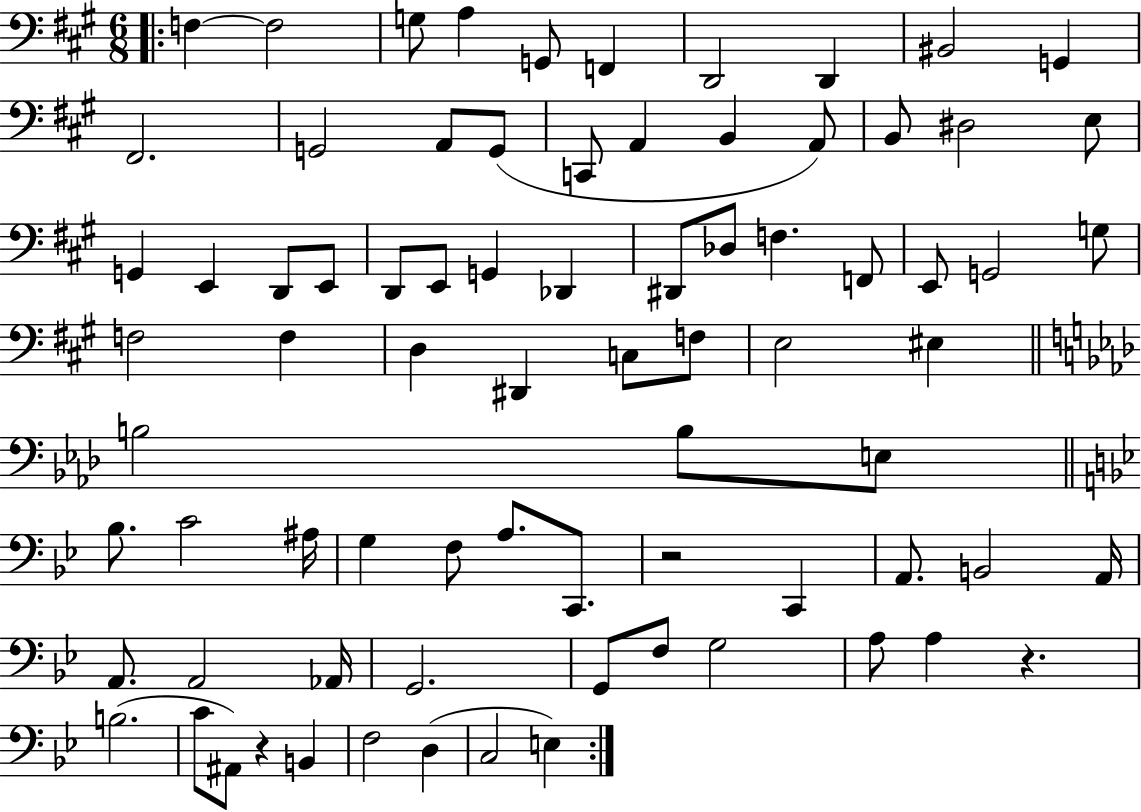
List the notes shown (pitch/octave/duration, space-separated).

F3/q F3/h G3/e A3/q G2/e F2/q D2/h D2/q B#2/h G2/q F#2/h. G2/h A2/e G2/e C2/e A2/q B2/q A2/e B2/e D#3/h E3/e G2/q E2/q D2/e E2/e D2/e E2/e G2/q Db2/q D#2/e Db3/e F3/q. F2/e E2/e G2/h G3/e F3/h F3/q D3/q D#2/q C3/e F3/e E3/h E#3/q B3/h B3/e E3/e Bb3/e. C4/h A#3/s G3/q F3/e A3/e. C2/e. R/h C2/q A2/e. B2/h A2/s A2/e. A2/h Ab2/s G2/h. G2/e F3/e G3/h A3/e A3/q R/q. B3/h. C4/e A#2/e R/q B2/q F3/h D3/q C3/h E3/q